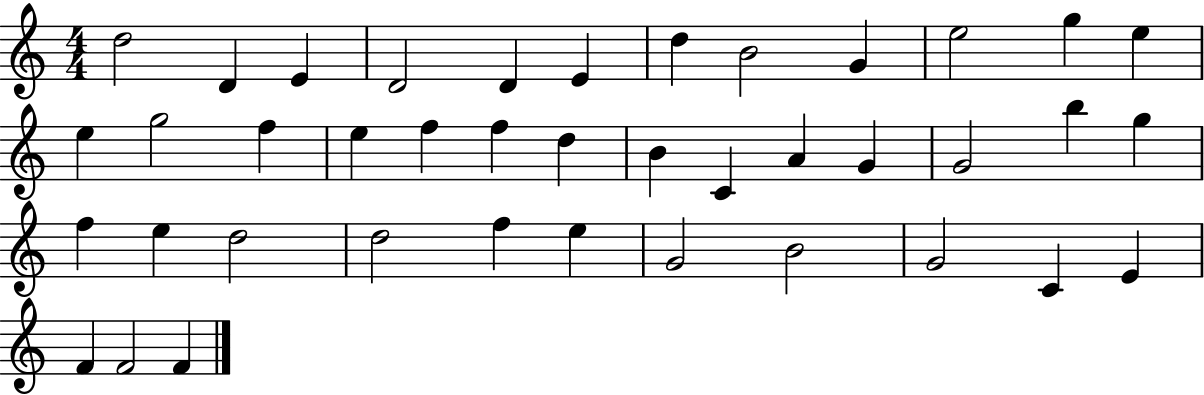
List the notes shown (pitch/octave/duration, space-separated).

D5/h D4/q E4/q D4/h D4/q E4/q D5/q B4/h G4/q E5/h G5/q E5/q E5/q G5/h F5/q E5/q F5/q F5/q D5/q B4/q C4/q A4/q G4/q G4/h B5/q G5/q F5/q E5/q D5/h D5/h F5/q E5/q G4/h B4/h G4/h C4/q E4/q F4/q F4/h F4/q